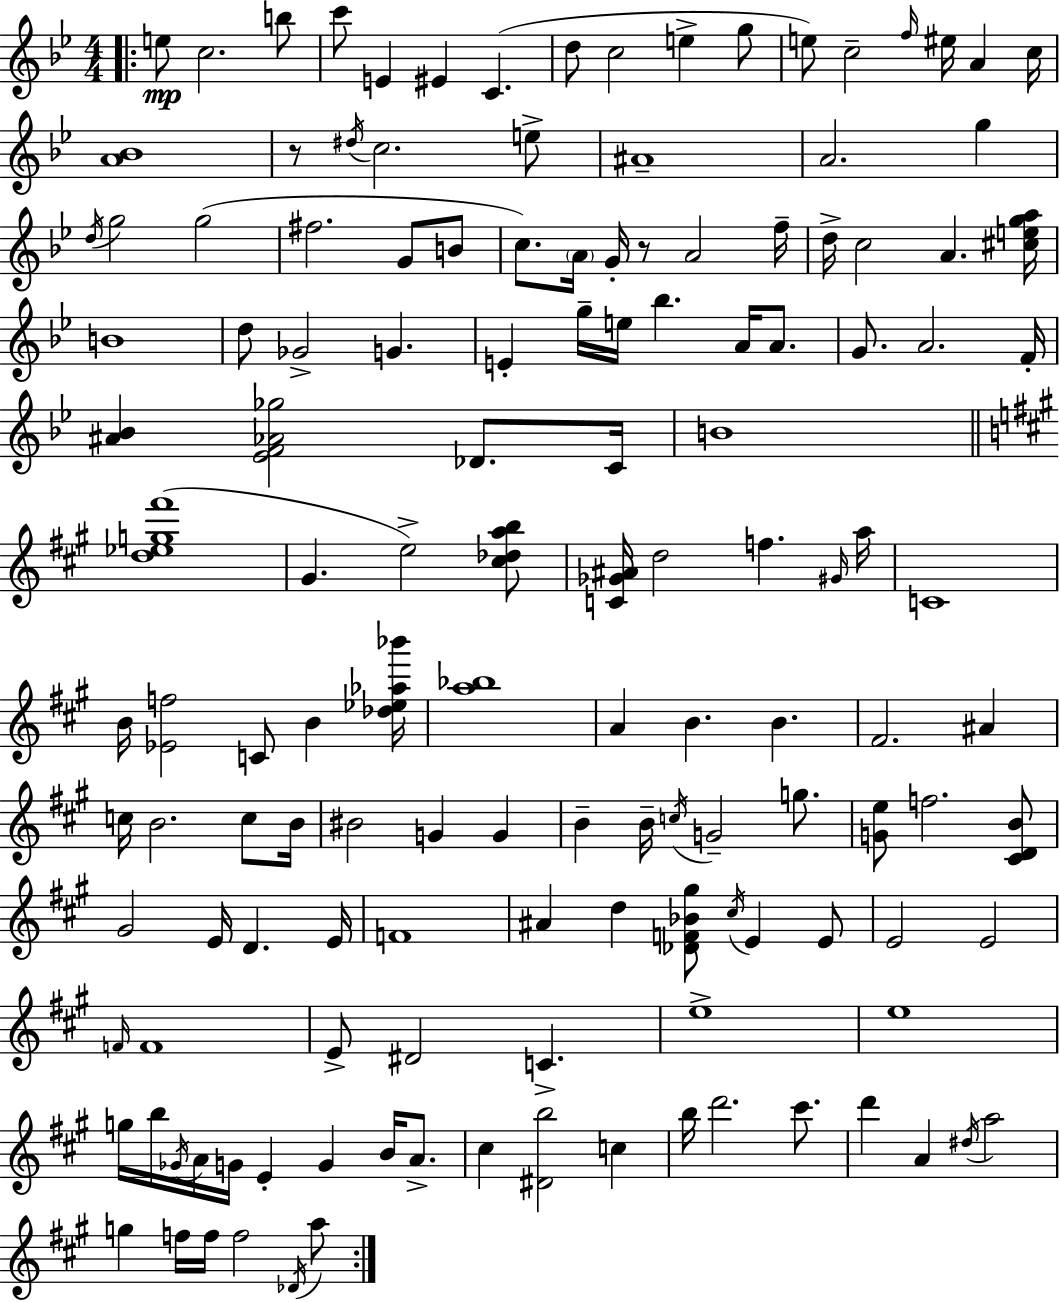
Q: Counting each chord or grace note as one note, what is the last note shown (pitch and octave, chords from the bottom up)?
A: A5